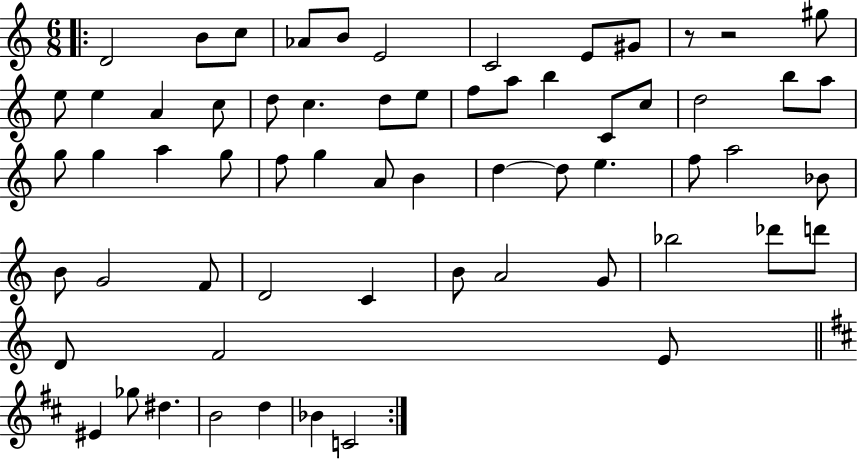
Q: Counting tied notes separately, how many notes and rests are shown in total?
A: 63